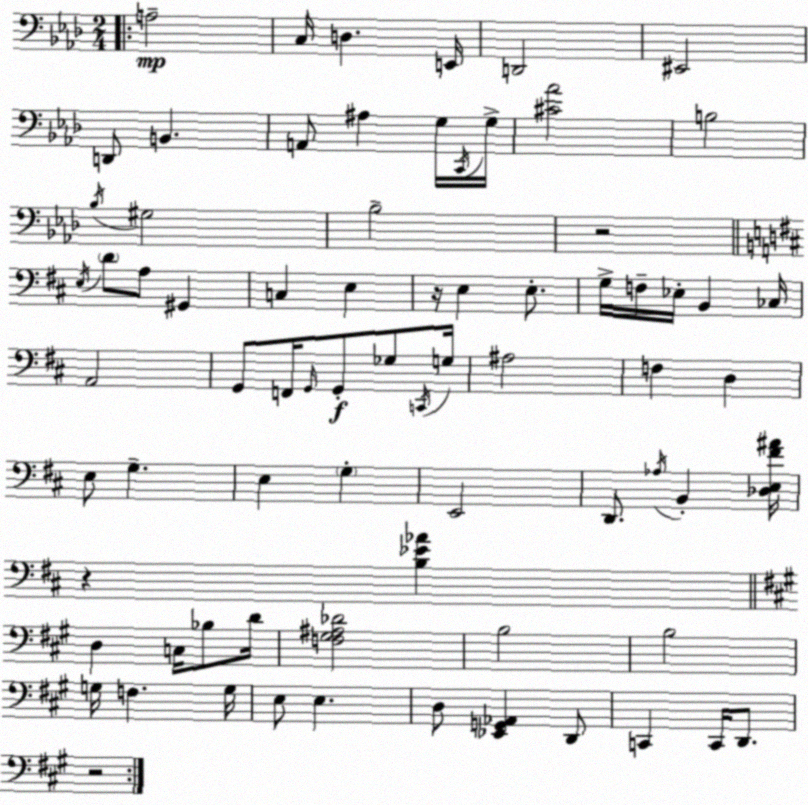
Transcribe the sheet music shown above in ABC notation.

X:1
T:
M:2/4
L:1/8
K:Ab clef=bass
|: !mp!!tenuto!=A,4 | C,/2 =D,3 =E,,/2 | =D,,4 | ^E,,4 |
=D,, =B,,3 | =A,, ^A,2 G,/2 {/C,,/2} !accent!G,/2 | [^CA]4 | =B,4 |
{/B,/2} ^G,4 | !tenuto!B,4 | z4 ||
K:D clef=bass
{/E,/2} D A, ^G,,2 | =C,2 E,2 | z/2 E,2 .E,3/2 | !accent!G,/2 !tenuto!=F,/2 ._E,/2 B,,2 _C,/2 |
A,,4 | G,, =F,,/2 {G,,/2} !f!.G,, _G, {/=C,,/2} =G,/2 | ^A,4 | =F,2 D,2 |
E, !tenuto!G,3 | E,2 .G,2 | E,,4 | D,,3/2 {/_A,/2} .B,,2 [_D,E,F^A]/2 |
z2 [B,_E_A]2 ||
K:A clef=bass
D,2 =C,/2 _B, D/2 | [=F,G,^A,_D]4 | B,4 | B,4 |
=G,/2 =F,3 =G,/2 | E, E,3 | D, [_E,,=G,,_A,,]2 D,, | =C,,2 =C,,/2 D,,3/2 |
z4 :|